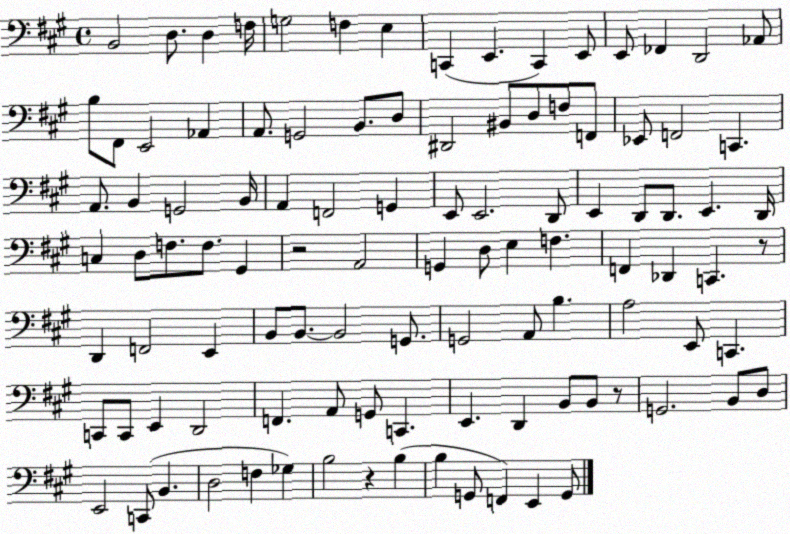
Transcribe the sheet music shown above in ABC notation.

X:1
T:
M:C
L:1/8
K:A clef=bass
B,,4 D,3/2 D,2 =F,/2 | =G,4 =F,2 E,2 | (=C,,2 E,,3 =C,,2) E,, | E,, _F,,2 D,,4 _A,, |
B, F,, E,,4 _A,,2 | A,,3/2 =G,,4 B,,3/2 D, | ^D,,4 ^B,, =D, =F, =F,, | _E,, =F,,4 =C,,3 |
A,,3/2 B,,2 =G,,4 B,,/2 | A,,2 =F,,4 =G,,2 | E,, E,,6 D,, | E,,2 D,, D,,3/2 E,,3 D,,/2 |
=C,2 D, =F,3/2 =F,3/2 G,,2 | z4 A,,4 | =G,,2 D, E,2 =F,3 | =F,,2 _D,,2 =C,,3 z |
D,,2 =F,,4 E,,2 | B,, B,,3/2- B,,4 =G,,3/2 | =G,,4 A,, B,3 | A,4 E,, =C,,3 |
=C,, =C,, E,,2 D,,4 | =F,,3 A,, =G,, =C,,3 | E,,3 D,,2 B,, B,, z | =G,,6 B,, D, |
E,,4 (=C,, B,,3 | D,4 =F,2 _G,2) | B,4 z2 (B,2 | B,2 =G,, =F,,2) E,,2 =G,, |]